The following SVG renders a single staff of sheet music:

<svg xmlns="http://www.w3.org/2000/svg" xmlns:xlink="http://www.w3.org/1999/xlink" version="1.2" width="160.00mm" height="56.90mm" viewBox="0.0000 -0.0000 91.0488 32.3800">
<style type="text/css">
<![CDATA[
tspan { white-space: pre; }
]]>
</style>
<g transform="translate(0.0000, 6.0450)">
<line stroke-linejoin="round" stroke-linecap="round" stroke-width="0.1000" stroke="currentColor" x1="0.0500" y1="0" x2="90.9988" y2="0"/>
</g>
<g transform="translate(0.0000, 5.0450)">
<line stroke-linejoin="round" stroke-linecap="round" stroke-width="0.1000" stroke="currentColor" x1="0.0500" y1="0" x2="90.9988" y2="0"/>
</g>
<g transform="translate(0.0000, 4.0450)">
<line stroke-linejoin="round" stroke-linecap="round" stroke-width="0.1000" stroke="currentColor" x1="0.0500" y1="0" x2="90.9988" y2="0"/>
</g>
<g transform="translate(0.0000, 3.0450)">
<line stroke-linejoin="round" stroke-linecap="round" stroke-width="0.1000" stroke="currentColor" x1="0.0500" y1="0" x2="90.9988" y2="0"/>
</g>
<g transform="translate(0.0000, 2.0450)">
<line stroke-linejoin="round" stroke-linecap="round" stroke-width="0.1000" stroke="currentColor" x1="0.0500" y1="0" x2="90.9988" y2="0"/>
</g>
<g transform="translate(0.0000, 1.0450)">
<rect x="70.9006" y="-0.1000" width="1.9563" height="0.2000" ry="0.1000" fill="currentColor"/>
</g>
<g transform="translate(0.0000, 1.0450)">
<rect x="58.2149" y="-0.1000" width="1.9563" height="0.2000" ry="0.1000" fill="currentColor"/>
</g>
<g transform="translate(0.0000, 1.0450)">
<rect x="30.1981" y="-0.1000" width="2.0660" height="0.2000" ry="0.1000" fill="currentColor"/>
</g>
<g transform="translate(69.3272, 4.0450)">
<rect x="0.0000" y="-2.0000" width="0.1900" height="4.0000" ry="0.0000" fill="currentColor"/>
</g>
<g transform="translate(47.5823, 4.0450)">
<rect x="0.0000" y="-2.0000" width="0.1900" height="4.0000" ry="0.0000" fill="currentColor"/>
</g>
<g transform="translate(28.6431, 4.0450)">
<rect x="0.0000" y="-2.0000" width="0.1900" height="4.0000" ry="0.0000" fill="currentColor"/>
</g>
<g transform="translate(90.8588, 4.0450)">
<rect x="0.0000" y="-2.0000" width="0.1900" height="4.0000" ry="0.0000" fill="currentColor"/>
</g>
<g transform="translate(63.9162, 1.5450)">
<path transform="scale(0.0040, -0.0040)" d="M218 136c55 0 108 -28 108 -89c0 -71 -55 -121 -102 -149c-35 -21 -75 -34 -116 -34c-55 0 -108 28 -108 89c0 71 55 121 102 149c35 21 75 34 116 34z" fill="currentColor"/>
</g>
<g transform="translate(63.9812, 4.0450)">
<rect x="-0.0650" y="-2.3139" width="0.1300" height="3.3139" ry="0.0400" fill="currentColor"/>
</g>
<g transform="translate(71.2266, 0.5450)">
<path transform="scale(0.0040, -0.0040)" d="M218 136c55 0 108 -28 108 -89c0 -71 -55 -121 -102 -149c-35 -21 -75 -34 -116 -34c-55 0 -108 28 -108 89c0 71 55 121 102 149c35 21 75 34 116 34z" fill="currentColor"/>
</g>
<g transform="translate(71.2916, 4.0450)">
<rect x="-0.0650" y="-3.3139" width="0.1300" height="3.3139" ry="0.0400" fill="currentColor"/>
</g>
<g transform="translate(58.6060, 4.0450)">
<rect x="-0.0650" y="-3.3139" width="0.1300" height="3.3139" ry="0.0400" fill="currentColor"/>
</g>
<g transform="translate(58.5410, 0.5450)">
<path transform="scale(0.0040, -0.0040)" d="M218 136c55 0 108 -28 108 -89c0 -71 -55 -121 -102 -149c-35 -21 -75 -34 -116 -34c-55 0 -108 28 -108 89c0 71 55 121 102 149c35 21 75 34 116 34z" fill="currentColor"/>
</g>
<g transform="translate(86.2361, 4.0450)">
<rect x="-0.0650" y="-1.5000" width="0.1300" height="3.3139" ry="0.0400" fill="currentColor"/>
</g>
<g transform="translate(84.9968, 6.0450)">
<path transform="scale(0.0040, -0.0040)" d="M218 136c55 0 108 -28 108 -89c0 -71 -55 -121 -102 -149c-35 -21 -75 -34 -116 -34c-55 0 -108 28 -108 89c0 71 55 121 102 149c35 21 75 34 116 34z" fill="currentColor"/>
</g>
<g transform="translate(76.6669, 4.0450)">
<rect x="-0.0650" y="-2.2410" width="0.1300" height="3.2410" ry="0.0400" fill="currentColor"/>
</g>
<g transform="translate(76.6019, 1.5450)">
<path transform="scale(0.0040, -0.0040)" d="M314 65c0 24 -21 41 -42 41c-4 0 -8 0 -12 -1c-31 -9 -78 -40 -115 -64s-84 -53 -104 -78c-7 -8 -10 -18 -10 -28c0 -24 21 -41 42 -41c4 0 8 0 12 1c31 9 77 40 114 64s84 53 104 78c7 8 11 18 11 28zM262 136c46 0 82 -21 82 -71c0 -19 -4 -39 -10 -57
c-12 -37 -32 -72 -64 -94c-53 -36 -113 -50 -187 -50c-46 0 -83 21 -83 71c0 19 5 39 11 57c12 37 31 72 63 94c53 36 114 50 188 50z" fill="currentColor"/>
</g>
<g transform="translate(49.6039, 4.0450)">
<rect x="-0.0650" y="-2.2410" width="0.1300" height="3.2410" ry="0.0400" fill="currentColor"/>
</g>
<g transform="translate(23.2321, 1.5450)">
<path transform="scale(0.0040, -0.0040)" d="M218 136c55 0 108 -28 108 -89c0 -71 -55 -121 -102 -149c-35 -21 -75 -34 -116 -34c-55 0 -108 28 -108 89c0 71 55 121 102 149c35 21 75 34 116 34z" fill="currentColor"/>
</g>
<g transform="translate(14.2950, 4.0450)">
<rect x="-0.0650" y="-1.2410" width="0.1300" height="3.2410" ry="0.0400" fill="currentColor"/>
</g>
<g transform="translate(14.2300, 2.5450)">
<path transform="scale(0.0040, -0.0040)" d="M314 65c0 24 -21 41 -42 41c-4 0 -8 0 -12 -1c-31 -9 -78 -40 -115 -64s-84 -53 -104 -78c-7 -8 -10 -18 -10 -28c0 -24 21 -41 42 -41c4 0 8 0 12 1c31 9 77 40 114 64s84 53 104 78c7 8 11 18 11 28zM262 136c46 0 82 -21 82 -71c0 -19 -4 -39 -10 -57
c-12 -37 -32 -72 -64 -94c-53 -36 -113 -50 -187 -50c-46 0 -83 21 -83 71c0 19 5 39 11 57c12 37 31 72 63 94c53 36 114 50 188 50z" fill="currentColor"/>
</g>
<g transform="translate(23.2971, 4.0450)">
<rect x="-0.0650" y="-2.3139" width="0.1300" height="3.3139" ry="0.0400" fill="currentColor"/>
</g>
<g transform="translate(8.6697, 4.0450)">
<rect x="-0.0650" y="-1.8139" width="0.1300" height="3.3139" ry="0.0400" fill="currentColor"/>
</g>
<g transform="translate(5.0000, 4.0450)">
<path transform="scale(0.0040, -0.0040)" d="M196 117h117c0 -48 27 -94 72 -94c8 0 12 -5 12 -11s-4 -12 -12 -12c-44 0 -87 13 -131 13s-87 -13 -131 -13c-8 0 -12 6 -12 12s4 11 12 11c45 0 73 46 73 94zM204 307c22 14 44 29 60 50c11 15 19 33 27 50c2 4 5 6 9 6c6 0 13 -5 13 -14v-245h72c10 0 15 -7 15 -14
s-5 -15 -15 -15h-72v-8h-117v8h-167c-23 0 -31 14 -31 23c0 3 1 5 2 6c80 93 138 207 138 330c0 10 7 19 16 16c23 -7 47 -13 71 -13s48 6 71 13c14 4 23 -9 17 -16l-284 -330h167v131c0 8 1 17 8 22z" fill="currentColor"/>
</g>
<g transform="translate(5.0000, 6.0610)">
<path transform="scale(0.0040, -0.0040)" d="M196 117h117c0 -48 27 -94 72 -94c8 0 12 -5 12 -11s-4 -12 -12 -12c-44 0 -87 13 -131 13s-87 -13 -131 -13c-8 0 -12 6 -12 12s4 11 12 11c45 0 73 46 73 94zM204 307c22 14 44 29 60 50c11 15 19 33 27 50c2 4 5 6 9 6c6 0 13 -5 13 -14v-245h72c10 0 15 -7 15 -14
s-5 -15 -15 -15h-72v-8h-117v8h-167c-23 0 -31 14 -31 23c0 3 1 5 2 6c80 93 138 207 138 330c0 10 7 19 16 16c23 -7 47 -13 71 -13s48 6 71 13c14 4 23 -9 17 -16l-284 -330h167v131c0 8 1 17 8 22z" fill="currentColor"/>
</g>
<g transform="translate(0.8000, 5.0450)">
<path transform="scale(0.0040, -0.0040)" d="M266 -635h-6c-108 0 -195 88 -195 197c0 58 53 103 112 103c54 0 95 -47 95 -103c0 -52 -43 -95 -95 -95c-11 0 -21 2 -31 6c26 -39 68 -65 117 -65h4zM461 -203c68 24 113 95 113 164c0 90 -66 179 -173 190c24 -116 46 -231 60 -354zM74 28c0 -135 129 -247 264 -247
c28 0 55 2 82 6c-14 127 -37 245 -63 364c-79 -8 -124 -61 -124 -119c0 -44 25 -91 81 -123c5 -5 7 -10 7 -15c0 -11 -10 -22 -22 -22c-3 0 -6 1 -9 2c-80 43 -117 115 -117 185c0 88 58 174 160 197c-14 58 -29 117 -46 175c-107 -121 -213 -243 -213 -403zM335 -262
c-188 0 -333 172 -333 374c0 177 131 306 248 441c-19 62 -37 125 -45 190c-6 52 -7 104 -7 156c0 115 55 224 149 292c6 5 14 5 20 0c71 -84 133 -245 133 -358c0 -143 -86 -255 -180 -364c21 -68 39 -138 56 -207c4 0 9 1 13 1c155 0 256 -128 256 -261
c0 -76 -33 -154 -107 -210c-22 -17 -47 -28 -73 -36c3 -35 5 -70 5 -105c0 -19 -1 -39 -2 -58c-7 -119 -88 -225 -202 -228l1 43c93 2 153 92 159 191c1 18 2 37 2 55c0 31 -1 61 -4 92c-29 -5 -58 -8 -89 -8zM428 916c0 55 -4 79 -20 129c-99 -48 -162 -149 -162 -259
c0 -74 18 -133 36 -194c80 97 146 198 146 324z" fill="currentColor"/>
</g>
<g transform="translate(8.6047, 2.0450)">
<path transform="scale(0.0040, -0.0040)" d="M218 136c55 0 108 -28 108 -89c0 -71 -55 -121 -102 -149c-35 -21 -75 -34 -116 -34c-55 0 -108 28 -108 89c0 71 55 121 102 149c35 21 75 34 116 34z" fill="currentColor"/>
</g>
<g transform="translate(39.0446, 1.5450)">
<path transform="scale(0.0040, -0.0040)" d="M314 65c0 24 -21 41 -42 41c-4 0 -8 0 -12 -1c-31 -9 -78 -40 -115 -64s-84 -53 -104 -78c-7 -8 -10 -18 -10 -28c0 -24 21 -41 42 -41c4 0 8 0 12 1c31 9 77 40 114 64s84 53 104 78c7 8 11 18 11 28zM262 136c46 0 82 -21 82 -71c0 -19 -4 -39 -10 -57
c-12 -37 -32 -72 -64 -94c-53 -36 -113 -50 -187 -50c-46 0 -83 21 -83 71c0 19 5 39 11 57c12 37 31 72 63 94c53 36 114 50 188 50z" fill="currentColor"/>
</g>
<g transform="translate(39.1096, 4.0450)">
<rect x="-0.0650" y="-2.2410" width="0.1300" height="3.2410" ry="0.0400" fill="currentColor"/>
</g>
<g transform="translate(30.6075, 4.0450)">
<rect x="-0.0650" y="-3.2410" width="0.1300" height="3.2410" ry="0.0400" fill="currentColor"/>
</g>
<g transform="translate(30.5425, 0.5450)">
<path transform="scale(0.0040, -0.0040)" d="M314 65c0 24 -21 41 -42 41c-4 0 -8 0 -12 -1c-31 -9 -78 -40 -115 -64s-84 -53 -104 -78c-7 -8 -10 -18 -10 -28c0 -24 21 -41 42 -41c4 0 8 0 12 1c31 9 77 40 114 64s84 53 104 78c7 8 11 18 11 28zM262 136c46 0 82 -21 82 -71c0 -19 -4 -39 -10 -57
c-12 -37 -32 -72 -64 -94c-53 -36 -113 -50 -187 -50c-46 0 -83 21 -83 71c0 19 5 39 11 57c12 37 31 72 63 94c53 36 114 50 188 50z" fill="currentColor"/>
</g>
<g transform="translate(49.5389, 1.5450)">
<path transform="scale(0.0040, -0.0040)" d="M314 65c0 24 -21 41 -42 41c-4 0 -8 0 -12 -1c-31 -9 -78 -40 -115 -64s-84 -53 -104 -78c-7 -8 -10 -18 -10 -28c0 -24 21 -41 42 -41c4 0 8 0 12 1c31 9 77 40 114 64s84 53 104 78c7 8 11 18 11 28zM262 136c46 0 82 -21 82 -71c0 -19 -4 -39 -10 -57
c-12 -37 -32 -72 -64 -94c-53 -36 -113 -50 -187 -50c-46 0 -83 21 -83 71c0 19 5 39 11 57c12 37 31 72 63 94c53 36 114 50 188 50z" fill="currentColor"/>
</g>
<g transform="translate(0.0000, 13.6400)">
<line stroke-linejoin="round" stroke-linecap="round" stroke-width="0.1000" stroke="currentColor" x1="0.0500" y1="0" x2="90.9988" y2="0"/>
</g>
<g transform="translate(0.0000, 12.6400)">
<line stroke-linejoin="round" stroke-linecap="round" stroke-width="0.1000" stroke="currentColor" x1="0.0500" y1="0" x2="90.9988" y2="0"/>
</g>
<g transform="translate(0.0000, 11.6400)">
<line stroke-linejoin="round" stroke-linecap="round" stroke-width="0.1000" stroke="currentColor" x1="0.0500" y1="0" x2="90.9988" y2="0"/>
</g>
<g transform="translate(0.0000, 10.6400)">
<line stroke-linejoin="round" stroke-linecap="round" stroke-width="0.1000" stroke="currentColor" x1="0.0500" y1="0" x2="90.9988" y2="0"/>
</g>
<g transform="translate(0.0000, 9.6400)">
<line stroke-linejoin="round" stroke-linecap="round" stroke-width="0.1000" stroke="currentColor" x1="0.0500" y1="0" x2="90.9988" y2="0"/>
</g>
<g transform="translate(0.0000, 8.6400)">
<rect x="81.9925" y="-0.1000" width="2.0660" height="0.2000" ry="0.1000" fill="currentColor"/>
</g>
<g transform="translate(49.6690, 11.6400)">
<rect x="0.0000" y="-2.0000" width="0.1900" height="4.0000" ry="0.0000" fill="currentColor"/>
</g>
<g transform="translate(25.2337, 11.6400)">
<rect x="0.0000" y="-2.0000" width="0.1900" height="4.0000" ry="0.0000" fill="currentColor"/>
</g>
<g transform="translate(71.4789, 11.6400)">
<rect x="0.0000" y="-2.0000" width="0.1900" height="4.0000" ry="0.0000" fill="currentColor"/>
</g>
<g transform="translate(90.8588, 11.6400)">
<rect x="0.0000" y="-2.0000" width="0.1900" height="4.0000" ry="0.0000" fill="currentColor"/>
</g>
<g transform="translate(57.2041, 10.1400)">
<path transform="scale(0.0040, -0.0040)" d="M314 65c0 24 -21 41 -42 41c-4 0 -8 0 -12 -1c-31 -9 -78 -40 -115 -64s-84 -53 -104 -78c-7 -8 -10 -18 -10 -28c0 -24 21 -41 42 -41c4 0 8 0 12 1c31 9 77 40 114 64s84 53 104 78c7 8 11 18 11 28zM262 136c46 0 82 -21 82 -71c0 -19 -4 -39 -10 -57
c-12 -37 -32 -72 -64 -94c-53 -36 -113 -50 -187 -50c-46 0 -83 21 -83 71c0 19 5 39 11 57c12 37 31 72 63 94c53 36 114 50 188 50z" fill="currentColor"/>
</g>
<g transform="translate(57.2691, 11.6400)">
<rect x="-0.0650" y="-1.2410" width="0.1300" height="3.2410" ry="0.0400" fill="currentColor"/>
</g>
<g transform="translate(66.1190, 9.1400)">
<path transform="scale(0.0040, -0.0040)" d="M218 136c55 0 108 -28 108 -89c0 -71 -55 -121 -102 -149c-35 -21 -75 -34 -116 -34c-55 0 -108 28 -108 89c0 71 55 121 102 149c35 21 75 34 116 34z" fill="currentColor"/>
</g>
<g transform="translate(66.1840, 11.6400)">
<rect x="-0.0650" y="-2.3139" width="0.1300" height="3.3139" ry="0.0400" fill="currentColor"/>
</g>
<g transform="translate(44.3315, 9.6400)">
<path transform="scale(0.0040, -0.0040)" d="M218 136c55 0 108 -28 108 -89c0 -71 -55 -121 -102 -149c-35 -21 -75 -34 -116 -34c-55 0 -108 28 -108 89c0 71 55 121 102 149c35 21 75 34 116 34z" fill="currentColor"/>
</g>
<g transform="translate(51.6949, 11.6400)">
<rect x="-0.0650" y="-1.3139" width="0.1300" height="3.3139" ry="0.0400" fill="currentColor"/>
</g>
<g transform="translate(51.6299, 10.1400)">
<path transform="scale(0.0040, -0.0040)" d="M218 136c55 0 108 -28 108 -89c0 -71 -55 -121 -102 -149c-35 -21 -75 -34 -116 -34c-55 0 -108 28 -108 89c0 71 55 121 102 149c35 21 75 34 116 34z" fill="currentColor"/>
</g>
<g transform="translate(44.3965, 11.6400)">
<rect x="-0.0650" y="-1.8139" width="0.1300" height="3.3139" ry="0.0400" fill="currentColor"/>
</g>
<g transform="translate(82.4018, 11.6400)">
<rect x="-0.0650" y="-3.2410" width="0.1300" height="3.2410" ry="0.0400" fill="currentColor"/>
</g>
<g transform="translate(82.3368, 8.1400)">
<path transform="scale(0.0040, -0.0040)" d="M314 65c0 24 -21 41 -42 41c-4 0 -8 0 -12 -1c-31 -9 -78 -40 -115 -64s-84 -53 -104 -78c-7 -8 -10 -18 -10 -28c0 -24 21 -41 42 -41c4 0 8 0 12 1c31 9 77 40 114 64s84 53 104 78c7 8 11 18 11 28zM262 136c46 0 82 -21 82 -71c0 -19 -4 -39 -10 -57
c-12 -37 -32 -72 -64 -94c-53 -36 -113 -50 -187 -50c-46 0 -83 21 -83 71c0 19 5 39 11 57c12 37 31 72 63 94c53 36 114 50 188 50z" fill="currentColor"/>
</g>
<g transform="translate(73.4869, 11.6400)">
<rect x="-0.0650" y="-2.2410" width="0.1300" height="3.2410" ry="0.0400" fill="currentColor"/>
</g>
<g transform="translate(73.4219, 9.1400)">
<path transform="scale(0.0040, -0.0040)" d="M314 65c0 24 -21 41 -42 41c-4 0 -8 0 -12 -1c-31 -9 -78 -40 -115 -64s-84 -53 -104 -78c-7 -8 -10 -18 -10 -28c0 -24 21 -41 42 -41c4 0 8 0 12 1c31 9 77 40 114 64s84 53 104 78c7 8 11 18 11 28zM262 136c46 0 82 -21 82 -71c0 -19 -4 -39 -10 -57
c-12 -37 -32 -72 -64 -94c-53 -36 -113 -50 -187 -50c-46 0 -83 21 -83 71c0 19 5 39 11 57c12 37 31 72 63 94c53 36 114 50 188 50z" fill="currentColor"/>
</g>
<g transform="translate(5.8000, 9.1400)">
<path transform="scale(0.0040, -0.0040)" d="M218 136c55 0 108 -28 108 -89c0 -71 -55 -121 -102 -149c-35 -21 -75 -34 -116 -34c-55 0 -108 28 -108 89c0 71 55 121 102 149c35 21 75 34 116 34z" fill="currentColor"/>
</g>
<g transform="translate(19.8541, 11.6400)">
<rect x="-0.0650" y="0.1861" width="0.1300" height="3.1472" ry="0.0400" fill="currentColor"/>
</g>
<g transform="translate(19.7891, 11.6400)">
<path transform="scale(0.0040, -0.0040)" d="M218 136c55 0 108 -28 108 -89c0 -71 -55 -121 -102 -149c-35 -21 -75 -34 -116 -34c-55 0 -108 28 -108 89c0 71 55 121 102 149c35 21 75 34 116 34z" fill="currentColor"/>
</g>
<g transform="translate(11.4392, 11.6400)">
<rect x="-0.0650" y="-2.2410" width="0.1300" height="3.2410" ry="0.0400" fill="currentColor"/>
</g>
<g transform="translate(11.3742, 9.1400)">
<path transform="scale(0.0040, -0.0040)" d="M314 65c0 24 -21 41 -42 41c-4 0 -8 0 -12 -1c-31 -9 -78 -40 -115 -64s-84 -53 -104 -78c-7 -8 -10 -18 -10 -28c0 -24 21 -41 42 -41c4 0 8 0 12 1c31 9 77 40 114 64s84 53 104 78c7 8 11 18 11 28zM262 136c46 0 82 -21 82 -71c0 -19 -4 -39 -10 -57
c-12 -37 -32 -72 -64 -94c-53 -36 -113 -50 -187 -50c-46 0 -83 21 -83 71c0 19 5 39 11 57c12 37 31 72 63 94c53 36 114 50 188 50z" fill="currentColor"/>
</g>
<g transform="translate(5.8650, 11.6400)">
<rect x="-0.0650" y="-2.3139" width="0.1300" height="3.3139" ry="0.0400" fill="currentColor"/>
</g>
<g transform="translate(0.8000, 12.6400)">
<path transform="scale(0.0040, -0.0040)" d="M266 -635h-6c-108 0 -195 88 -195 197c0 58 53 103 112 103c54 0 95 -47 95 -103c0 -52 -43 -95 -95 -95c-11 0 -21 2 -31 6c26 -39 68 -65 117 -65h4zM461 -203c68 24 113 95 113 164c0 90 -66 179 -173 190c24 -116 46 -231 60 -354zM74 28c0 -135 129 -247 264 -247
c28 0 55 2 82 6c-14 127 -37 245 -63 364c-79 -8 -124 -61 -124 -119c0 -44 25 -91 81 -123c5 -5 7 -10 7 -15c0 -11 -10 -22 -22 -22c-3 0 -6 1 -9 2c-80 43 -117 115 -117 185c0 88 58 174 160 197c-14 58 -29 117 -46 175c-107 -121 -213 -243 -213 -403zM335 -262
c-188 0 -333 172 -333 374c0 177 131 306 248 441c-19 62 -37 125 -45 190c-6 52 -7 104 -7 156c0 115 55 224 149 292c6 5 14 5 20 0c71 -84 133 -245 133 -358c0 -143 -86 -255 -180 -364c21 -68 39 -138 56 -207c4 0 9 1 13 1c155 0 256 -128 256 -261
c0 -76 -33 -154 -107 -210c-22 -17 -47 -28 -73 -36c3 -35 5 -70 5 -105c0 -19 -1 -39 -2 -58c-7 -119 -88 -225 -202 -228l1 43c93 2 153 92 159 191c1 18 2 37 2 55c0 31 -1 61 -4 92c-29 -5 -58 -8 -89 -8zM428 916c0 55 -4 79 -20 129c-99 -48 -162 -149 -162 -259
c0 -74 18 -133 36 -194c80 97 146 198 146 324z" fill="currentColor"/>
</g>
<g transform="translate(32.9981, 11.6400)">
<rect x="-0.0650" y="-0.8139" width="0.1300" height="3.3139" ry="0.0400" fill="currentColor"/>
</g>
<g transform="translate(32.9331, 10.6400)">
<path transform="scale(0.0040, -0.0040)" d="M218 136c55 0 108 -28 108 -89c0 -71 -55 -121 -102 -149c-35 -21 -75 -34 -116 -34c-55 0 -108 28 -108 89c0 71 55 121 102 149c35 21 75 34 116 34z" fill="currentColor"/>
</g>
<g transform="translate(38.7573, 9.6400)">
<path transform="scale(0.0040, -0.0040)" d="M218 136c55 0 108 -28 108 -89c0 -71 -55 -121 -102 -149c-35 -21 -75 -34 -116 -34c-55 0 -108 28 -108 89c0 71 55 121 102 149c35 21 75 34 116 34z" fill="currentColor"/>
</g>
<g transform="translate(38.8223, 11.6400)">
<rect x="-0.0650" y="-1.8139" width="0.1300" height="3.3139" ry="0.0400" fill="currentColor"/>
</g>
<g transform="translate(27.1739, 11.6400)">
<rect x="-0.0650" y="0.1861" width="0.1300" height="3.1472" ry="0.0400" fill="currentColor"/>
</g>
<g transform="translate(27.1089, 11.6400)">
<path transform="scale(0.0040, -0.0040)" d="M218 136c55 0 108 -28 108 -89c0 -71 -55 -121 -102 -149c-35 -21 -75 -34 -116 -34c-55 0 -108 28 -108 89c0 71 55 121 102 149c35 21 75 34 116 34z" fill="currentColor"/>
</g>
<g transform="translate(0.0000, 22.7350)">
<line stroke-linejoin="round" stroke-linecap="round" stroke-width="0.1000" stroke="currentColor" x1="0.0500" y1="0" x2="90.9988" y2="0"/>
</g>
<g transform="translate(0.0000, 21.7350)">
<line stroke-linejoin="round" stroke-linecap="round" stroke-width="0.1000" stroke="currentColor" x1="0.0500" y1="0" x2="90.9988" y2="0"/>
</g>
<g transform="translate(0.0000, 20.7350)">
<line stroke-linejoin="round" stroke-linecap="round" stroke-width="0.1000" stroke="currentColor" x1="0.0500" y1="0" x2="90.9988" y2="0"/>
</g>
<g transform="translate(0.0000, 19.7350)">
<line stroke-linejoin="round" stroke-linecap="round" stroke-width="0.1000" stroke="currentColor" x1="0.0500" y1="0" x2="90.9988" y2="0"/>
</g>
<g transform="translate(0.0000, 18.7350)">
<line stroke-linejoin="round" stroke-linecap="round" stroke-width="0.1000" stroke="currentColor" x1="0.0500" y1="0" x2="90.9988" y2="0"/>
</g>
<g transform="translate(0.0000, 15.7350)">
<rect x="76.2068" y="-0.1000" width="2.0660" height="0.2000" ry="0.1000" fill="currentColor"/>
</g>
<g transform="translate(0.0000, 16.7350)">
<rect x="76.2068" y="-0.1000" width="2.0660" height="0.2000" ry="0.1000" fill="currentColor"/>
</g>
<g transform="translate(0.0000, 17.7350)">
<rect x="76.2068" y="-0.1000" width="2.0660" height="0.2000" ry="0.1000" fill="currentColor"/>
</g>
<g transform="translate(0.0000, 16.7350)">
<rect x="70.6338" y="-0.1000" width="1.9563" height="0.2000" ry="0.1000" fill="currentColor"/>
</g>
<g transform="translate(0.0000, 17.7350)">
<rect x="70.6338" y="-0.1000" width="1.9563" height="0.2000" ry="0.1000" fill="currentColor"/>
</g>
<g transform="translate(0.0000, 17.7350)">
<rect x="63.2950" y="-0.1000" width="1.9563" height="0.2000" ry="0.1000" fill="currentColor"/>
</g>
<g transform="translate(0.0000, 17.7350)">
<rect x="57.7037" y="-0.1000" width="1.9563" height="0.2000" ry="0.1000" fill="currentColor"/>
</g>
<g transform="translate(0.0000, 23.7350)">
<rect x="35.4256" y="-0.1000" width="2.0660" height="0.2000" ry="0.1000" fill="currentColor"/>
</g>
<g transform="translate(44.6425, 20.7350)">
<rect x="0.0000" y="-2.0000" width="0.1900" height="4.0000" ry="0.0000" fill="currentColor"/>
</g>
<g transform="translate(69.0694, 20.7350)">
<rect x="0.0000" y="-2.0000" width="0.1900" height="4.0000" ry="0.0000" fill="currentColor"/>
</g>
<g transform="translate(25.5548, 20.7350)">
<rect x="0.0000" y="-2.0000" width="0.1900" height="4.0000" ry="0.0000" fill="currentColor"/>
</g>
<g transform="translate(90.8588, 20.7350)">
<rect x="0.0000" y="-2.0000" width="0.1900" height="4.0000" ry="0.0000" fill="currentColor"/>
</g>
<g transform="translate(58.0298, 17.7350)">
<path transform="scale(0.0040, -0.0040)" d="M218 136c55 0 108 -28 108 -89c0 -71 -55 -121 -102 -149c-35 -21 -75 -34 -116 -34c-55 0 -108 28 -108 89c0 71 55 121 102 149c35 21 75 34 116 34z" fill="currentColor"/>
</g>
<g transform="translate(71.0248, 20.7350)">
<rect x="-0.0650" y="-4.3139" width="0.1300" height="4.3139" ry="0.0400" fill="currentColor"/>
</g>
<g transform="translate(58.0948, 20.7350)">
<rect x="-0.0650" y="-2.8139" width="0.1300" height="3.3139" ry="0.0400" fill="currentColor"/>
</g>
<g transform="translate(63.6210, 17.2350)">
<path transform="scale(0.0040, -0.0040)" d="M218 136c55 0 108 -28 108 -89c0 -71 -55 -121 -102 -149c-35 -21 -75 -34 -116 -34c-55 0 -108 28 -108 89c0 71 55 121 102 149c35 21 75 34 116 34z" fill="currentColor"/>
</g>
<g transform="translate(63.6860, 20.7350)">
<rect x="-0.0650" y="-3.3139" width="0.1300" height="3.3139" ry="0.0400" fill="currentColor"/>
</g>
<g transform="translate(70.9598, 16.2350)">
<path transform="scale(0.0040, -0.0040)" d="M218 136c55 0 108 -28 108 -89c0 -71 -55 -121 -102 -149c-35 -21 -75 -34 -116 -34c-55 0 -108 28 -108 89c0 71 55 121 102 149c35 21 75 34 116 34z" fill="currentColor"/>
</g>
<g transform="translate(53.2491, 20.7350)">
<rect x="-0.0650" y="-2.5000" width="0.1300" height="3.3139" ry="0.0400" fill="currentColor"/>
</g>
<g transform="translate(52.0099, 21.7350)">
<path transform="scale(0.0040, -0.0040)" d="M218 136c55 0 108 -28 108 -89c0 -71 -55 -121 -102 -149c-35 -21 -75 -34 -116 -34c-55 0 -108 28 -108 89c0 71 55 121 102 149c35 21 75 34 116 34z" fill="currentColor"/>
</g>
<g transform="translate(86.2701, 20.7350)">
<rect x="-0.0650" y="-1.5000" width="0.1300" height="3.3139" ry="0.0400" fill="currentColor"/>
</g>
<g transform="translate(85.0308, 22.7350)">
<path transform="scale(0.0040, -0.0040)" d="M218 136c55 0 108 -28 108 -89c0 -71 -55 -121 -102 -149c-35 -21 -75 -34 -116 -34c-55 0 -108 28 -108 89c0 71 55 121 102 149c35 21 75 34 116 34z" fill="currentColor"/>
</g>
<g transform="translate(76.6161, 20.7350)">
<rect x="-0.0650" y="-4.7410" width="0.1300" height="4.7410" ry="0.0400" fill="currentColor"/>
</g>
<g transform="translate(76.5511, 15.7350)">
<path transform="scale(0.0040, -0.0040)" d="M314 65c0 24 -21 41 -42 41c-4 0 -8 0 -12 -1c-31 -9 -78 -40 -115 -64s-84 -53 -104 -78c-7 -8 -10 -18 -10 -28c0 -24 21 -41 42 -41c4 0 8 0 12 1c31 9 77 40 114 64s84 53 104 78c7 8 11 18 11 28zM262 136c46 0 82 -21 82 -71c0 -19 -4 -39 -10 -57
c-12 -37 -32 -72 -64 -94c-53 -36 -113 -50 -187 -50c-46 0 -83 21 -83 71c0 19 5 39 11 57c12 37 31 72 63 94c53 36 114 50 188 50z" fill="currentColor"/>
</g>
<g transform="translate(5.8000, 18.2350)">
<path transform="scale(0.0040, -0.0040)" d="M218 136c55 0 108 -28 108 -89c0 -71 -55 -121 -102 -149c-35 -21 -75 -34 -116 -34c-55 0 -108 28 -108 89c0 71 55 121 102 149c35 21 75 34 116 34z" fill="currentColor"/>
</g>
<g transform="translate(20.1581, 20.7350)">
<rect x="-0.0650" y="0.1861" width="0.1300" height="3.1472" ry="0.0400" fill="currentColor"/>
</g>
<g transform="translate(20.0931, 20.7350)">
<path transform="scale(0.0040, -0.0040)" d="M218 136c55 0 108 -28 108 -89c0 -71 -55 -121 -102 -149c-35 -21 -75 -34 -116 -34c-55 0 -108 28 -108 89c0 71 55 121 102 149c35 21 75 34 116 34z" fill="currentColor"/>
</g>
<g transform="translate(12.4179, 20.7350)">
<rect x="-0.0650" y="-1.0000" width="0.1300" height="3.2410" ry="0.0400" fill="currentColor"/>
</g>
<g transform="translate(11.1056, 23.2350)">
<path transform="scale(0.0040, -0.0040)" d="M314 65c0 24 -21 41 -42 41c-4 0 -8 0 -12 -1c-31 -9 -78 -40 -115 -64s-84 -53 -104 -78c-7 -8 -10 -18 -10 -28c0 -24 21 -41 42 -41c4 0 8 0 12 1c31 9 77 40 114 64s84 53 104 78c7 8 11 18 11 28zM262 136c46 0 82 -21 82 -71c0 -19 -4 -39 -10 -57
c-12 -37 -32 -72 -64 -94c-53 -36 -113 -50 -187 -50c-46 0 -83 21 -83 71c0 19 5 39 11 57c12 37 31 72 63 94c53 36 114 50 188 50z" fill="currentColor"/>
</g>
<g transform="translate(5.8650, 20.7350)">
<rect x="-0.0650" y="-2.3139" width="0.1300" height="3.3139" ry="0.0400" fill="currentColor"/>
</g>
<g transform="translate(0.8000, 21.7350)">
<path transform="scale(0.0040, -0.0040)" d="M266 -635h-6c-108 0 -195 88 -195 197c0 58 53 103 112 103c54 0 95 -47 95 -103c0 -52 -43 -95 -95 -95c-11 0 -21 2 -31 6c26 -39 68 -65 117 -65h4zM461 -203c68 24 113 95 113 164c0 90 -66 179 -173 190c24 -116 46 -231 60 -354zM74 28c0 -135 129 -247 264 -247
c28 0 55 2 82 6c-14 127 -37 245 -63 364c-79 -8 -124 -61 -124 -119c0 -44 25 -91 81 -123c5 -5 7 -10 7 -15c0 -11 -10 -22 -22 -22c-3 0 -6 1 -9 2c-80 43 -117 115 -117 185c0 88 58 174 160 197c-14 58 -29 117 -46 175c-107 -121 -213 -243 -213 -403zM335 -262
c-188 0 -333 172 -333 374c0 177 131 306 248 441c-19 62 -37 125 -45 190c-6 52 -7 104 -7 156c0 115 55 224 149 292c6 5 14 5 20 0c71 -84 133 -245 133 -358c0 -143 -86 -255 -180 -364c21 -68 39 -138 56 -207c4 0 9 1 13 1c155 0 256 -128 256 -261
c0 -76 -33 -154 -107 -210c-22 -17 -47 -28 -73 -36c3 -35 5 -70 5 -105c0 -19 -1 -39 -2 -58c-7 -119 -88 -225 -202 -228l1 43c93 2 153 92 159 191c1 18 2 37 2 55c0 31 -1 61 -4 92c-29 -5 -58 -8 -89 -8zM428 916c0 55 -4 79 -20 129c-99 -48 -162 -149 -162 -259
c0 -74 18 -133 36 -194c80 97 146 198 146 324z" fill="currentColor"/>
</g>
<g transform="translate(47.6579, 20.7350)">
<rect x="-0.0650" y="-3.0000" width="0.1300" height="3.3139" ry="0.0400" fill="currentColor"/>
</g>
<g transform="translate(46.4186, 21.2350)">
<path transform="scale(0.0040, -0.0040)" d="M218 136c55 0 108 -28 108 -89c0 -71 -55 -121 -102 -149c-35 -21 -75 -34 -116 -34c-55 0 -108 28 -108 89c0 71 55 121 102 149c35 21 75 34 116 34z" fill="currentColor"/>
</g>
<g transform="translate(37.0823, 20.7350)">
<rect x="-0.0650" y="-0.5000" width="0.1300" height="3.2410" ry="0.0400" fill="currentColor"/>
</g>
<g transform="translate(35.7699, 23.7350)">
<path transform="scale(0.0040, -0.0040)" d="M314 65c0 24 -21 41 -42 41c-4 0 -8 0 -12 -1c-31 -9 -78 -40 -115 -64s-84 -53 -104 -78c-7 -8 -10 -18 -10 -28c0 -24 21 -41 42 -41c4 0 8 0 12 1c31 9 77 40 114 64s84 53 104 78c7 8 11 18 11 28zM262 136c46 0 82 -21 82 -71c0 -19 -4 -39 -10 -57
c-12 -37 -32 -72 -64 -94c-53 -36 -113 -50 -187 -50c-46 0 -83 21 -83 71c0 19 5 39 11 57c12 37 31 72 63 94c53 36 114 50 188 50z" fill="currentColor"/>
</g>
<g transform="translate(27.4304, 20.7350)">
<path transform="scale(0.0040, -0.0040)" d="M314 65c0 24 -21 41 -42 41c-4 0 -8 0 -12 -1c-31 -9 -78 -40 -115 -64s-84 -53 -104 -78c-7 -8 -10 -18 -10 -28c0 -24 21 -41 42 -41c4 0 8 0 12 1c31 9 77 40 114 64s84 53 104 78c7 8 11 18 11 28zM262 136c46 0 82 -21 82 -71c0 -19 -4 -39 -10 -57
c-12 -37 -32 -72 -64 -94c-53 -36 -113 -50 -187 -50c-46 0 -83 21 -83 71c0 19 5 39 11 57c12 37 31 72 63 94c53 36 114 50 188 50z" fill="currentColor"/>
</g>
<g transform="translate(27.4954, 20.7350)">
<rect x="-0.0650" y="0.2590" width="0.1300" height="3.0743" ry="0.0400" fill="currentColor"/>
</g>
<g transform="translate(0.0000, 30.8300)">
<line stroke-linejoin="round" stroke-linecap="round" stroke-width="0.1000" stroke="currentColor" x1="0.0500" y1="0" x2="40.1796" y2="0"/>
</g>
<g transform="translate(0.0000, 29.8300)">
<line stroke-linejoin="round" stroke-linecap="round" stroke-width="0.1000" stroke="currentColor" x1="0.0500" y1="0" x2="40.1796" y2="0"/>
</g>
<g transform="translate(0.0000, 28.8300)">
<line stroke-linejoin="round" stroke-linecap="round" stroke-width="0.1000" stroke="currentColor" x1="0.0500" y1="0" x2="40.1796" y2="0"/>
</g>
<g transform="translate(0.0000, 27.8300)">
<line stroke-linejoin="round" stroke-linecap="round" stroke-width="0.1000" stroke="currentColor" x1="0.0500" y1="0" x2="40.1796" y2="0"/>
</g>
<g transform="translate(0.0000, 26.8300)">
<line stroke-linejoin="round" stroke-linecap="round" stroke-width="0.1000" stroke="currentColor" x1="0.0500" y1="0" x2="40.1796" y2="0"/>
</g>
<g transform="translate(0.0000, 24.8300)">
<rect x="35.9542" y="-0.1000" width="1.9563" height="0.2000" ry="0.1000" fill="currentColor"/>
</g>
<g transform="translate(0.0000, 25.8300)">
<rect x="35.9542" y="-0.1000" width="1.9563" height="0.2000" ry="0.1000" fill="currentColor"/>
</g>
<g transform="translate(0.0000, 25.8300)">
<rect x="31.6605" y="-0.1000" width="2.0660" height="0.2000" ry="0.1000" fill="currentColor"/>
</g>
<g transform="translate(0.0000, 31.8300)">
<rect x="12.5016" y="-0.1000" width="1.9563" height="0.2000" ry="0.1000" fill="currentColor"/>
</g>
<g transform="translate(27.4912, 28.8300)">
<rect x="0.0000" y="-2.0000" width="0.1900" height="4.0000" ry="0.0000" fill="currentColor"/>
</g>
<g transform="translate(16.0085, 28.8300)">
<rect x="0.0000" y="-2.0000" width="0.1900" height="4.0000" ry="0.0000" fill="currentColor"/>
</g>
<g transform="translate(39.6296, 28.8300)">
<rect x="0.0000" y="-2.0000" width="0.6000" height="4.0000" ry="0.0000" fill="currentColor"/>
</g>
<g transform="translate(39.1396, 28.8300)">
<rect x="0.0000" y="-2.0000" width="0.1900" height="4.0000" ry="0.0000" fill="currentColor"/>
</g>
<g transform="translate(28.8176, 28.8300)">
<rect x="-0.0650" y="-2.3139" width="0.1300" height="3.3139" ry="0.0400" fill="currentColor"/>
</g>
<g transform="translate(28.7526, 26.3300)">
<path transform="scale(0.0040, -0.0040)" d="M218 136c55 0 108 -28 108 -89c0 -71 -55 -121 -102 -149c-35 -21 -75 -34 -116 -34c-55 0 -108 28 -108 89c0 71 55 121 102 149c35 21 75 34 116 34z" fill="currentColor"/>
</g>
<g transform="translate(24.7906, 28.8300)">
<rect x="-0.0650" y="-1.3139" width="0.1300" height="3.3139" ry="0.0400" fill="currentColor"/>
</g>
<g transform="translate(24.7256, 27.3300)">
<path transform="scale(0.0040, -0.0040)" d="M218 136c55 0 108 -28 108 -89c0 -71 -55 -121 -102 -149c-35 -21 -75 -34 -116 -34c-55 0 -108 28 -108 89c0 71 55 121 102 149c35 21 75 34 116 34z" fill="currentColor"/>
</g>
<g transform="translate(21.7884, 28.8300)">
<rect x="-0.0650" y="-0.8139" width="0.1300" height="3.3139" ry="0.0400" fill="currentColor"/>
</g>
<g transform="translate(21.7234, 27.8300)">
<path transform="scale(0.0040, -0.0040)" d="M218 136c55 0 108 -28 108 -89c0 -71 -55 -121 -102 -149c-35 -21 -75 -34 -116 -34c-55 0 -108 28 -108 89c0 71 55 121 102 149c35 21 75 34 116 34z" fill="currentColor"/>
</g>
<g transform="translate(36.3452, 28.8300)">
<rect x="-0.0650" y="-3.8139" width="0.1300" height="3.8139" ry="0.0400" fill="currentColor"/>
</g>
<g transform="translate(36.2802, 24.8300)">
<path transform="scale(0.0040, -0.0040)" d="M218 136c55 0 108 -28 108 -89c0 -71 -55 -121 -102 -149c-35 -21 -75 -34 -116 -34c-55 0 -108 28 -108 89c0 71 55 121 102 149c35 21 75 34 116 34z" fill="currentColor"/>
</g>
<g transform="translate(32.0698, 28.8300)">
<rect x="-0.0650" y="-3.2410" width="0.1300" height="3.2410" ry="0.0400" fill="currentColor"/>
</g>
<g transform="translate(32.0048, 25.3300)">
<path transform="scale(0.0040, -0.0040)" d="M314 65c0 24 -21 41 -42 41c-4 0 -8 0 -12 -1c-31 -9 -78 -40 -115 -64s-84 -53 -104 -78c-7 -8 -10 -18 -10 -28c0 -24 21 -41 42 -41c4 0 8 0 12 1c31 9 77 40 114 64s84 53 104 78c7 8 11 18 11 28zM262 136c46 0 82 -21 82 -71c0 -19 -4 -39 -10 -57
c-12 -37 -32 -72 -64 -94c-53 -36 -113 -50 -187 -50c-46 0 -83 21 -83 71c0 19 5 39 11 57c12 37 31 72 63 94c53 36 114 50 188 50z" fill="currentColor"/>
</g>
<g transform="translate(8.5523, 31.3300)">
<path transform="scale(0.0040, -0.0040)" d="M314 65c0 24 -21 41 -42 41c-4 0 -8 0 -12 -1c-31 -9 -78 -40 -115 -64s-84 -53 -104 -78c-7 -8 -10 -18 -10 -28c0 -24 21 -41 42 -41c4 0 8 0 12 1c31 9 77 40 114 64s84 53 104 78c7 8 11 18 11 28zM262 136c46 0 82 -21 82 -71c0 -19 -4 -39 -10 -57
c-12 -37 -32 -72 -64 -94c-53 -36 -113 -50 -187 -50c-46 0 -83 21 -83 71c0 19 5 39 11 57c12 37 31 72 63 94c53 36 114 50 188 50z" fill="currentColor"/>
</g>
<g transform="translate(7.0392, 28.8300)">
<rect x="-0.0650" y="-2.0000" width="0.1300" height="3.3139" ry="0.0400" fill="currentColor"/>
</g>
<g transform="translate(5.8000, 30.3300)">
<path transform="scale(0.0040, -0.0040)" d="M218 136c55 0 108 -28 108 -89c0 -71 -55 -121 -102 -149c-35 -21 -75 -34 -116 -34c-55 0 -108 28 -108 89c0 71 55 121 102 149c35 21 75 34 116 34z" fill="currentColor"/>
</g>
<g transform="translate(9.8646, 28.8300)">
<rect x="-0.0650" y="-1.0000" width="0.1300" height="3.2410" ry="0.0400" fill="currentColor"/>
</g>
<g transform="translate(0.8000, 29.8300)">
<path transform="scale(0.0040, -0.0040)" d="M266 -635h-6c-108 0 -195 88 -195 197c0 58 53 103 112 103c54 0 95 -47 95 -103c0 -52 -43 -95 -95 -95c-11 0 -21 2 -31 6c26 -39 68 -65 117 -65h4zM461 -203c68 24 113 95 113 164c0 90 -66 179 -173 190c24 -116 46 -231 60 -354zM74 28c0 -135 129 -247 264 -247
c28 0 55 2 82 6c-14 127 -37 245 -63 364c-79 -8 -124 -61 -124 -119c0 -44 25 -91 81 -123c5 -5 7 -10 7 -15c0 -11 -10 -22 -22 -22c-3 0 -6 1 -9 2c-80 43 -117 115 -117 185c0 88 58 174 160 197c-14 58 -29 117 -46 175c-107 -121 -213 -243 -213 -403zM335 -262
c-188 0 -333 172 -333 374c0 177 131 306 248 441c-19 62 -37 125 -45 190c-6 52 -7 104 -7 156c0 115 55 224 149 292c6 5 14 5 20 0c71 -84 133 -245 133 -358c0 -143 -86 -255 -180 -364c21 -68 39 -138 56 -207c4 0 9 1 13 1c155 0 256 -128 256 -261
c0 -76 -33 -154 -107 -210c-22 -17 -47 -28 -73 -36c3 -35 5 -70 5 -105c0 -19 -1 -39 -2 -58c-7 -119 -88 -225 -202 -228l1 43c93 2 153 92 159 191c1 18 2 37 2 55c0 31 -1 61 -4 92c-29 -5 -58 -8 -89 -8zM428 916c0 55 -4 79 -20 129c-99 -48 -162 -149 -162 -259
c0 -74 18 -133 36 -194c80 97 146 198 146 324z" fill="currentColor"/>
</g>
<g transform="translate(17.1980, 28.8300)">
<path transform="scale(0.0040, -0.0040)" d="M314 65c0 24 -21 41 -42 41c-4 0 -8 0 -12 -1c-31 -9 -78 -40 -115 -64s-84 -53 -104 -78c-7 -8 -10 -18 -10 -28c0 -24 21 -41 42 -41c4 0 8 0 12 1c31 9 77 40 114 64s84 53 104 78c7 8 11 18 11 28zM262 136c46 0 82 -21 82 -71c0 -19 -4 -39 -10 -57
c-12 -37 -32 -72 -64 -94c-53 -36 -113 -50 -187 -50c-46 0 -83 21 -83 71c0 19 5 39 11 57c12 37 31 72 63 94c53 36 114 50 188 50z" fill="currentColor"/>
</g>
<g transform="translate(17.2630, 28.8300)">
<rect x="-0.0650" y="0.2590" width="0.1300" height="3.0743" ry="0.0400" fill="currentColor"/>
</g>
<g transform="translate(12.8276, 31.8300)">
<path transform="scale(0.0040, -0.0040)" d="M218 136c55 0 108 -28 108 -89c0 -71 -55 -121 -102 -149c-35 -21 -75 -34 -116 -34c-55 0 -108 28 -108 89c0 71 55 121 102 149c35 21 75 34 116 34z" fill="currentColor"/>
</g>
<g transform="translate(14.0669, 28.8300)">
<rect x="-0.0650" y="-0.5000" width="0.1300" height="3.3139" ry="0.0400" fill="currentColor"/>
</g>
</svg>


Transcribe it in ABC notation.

X:1
T:
M:4/4
L:1/8
K:C
f2 e4 g2 | b4 g4 | g4 b2 g2 | b2 g4 E2 |
g2 g4 B2 | B2 d2 f2 f2 | e2 e4 g2 | g4 b4 |
g2 D4 B2 | B4 C4 | A2 G2 a2 b2 | d'2 e'4 E2 |
F2 D4 C2 | B4 d2 e2 | g2 b4 c'2 |]